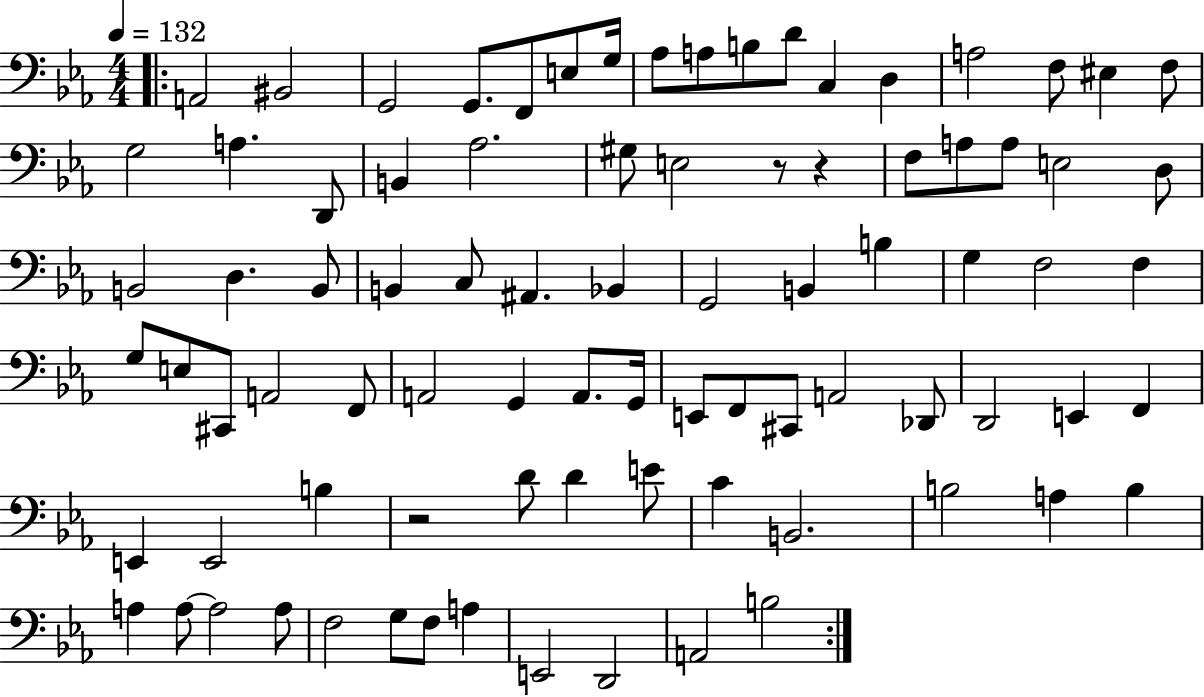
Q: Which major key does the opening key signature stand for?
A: Eb major